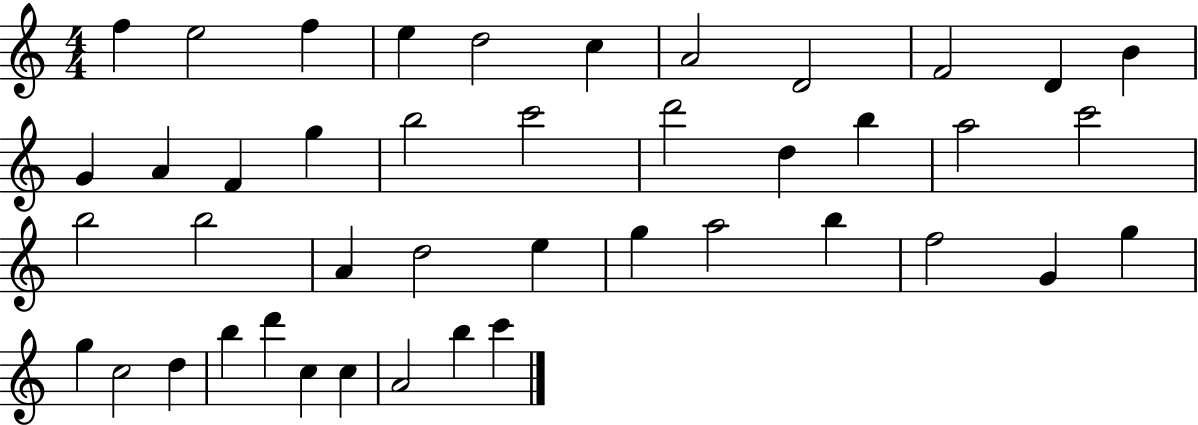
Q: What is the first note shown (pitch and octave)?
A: F5